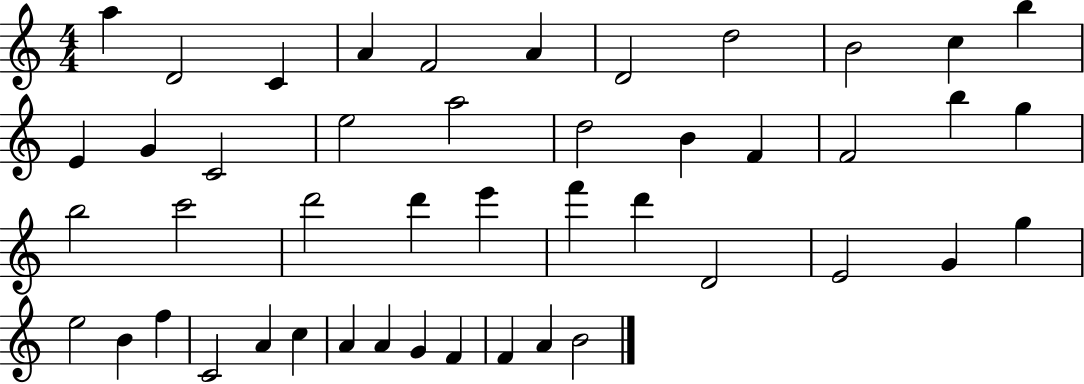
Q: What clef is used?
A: treble